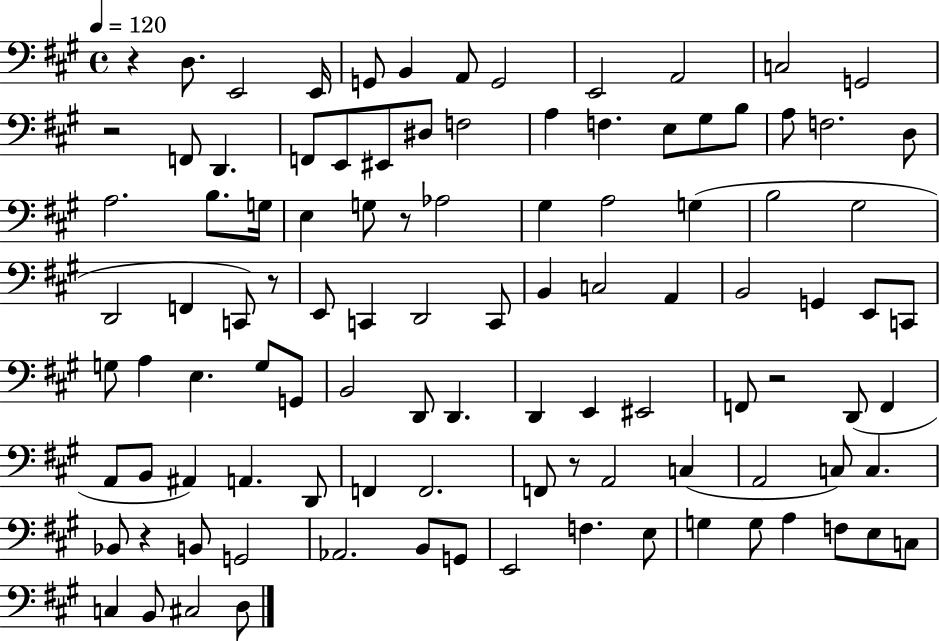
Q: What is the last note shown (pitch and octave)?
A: D3